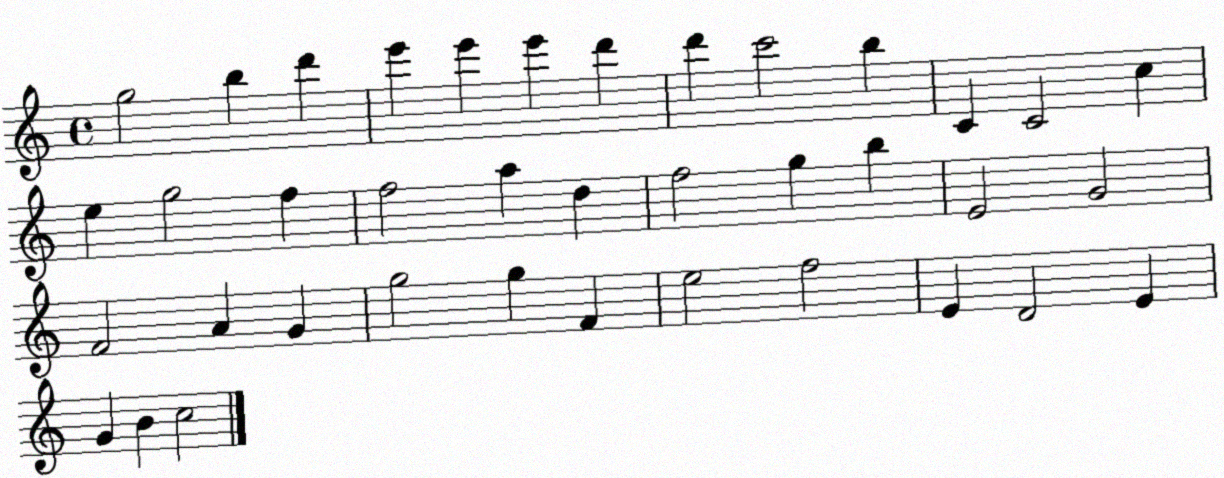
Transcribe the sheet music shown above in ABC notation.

X:1
T:
M:C
L:1/8
K:C
g4 b2 d'2 | e'2 e'2 e'2 d'2 | d'2 c'4 b2 | C2 C4 c2 |
e2 g4 f2 | f4 a2 d2 | f4 g2 b2 | E4 G4 |
F4 A2 G2 | g4 g2 F2 | e4 f4 | E2 D4 E2 |
G2 B2 c4 |]